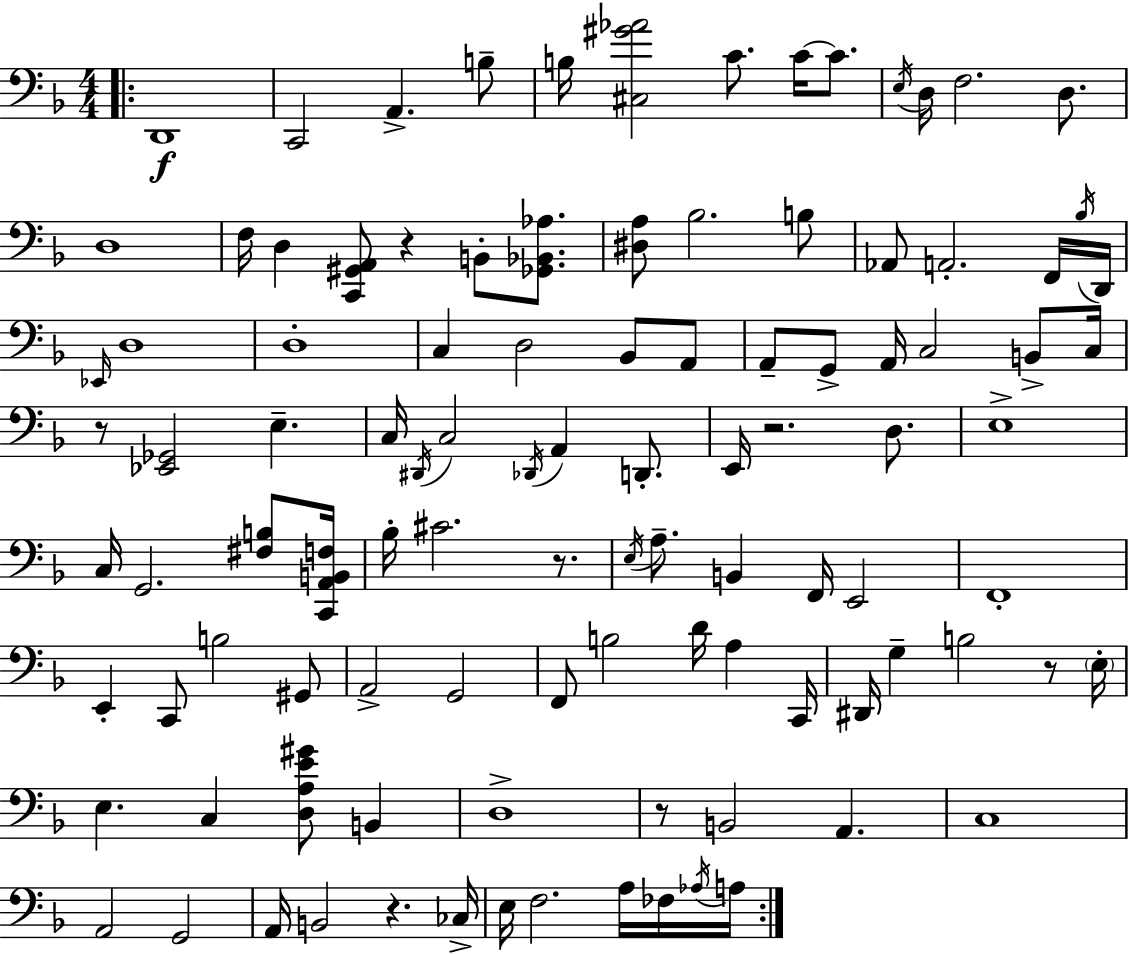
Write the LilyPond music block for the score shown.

{
  \clef bass
  \numericTimeSignature
  \time 4/4
  \key d \minor
  \repeat volta 2 { \bar ".|:" d,1\f | c,2 a,4.-> b8-- | b16 <cis gis' aes'>2 c'8. c'16~ c'8. | \acciaccatura { e16 } d16 f2. d8. | \break d1 | f16 d4 <c, gis, a,>8 r4 b,8-. <ges, bes, aes>8. | <dis a>8 bes2. b8 | aes,8 a,2.-. f,16 \acciaccatura { bes16 } d,16 | \break \grace { ees,16 } d1 | d1-. | c4 d2 bes,8 a,8 | a,8-- g,8-> a,16 c2 b,8-> c16 | \break r8 <ees, ges,>2 e4.-- | c16 \acciaccatura { dis,16 } c2 \acciaccatura { des,16 } a,4 d,8.-. | e,16 r2. d8. | e1-> | \break c16 g,2. <fis b>8 <c, a, b, f>16 | bes16-. cis'2. r8. | \acciaccatura { e16 } a8.-- b,4 f,16 e,2 | f,1-. | \break e,4-. c,8 b2 gis,8 | a,2-> g,2 | f,8 b2 d'16 a4 c,16 | dis,16 g4-- b2 r8 \parenthesize e16-. | \break e4. c4 <d a e' gis'>8 b,4 | d1-> | r8 b,2 a,4. | c1 | \break a,2 g,2 | a,16 b,2 r4. ces16-> | e16 f2. a16 fes16 \acciaccatura { aes16 } a16 | }
}